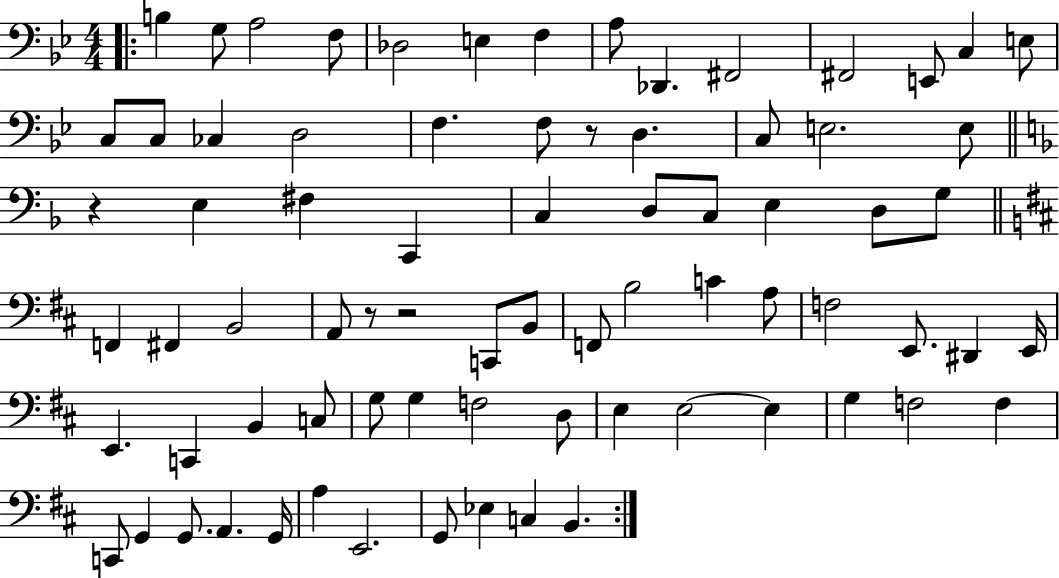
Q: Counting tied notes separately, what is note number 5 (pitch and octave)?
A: Db3